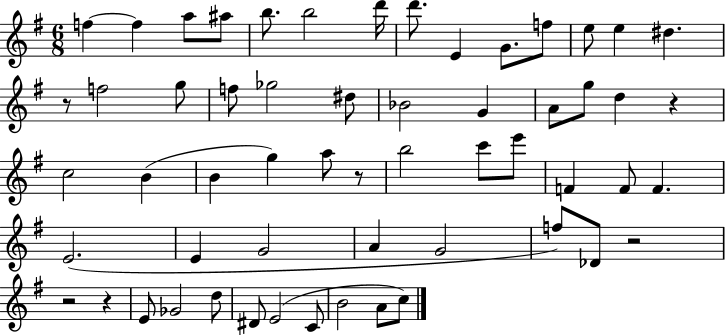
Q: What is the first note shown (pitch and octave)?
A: F5